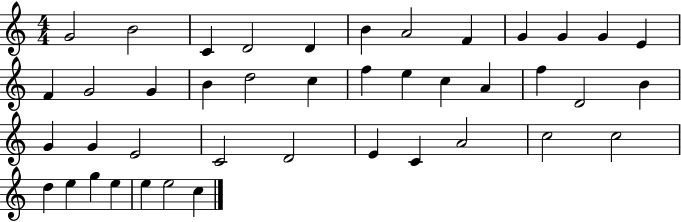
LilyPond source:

{
  \clef treble
  \numericTimeSignature
  \time 4/4
  \key c \major
  g'2 b'2 | c'4 d'2 d'4 | b'4 a'2 f'4 | g'4 g'4 g'4 e'4 | \break f'4 g'2 g'4 | b'4 d''2 c''4 | f''4 e''4 c''4 a'4 | f''4 d'2 b'4 | \break g'4 g'4 e'2 | c'2 d'2 | e'4 c'4 a'2 | c''2 c''2 | \break d''4 e''4 g''4 e''4 | e''4 e''2 c''4 | \bar "|."
}